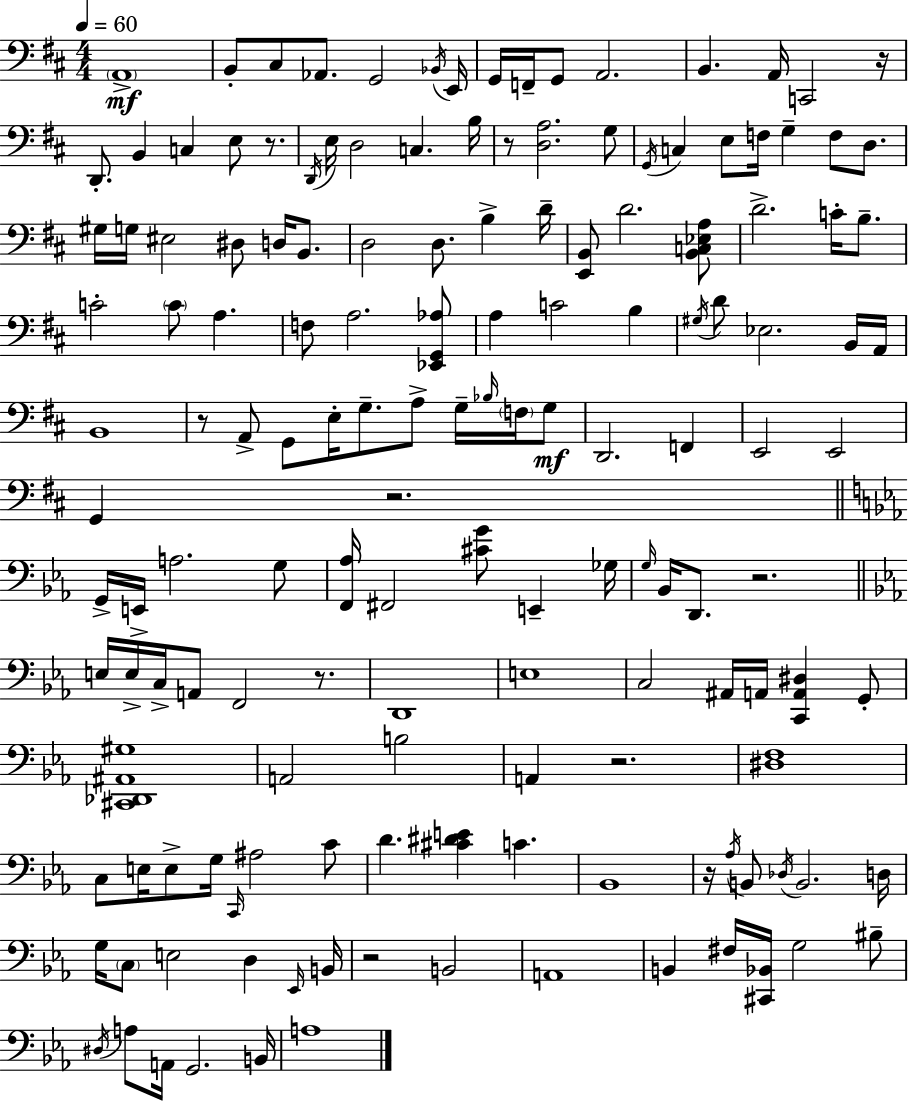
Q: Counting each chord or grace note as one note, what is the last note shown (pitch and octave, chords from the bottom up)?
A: A3